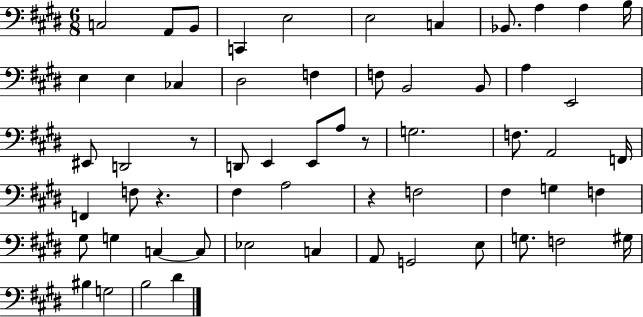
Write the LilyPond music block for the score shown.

{
  \clef bass
  \numericTimeSignature
  \time 6/8
  \key e \major
  c2 a,8 b,8 | c,4 e2 | e2 c4 | bes,8. a4 a4 b16 | \break e4 e4 ces4 | dis2 f4 | f8 b,2 b,8 | a4 e,2 | \break eis,8 d,2 r8 | d,8 e,4 e,8 a8 r8 | g2. | f8. a,2 f,16 | \break f,4 f8 r4. | fis4 a2 | r4 f2 | fis4 g4 f4 | \break gis8 g4 c4~ c8 | ees2 c4 | a,8 g,2 e8 | g8. f2 gis16 | \break bis4 g2 | b2 dis'4 | \bar "|."
}